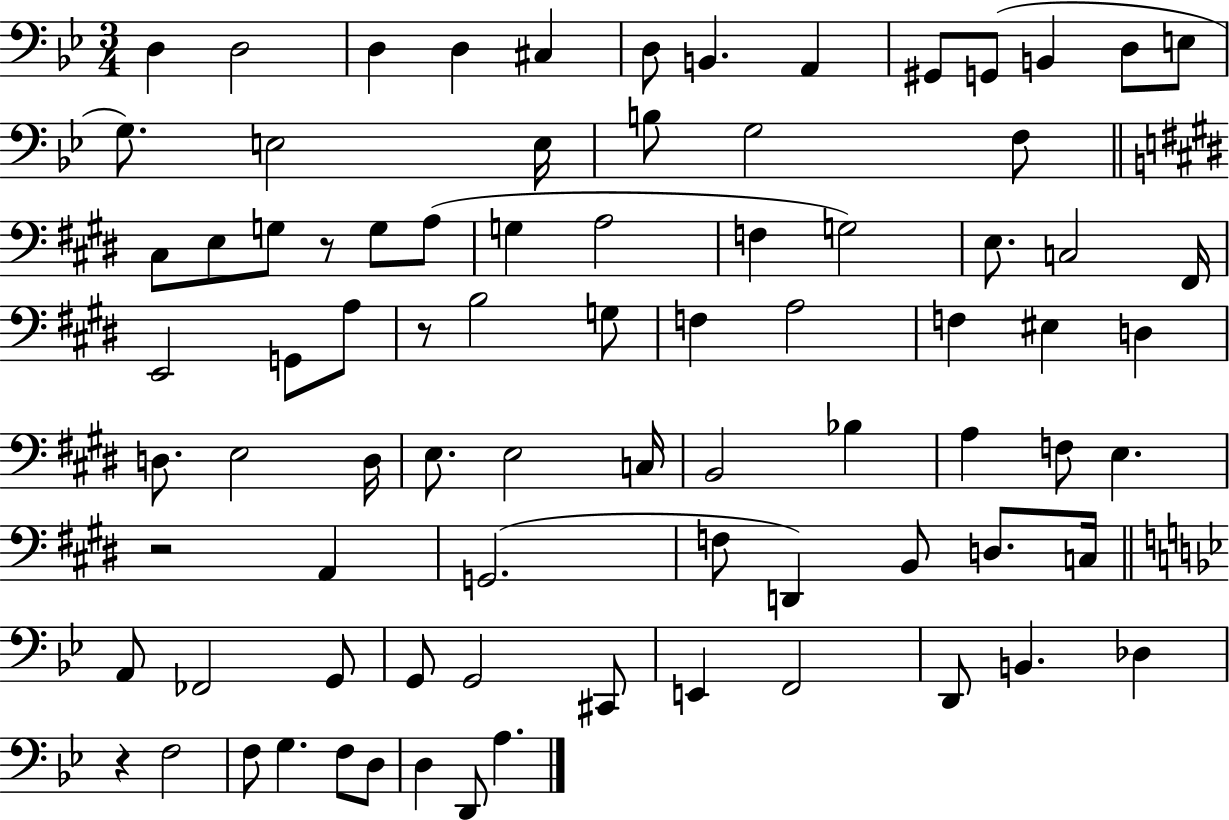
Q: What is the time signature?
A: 3/4